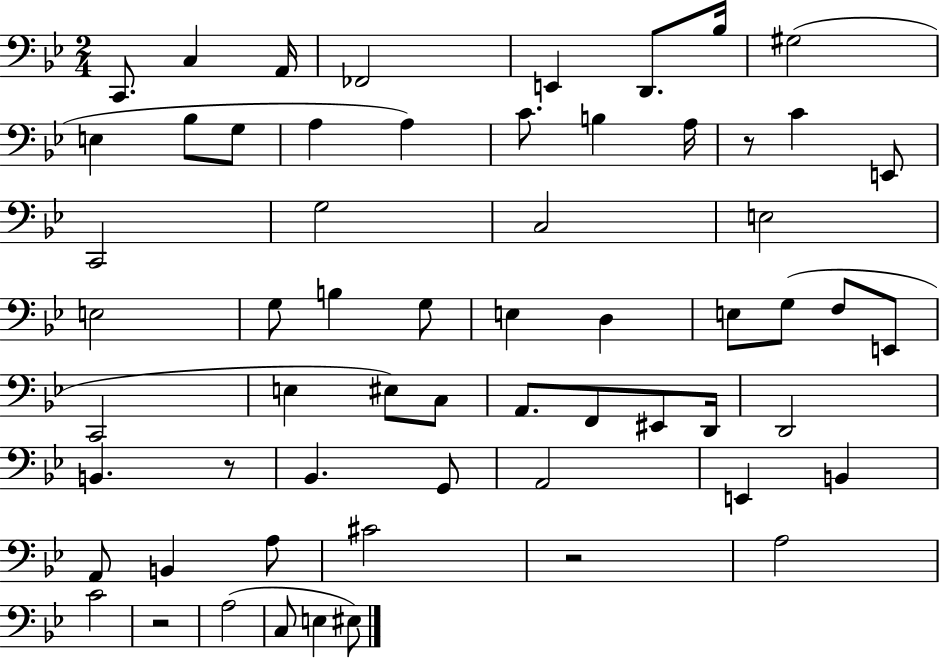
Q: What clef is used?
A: bass